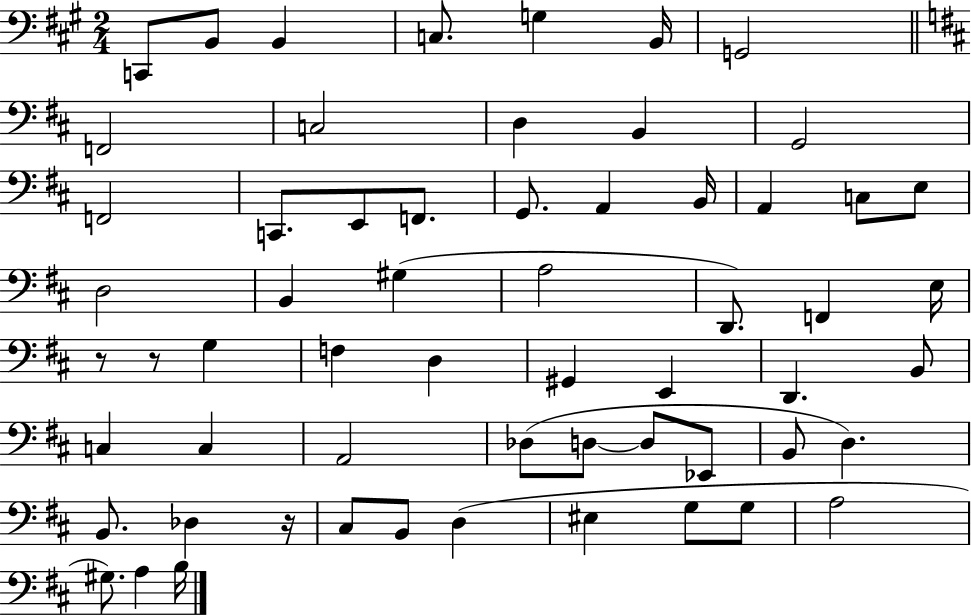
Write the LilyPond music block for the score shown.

{
  \clef bass
  \numericTimeSignature
  \time 2/4
  \key a \major
  c,8 b,8 b,4 | c8. g4 b,16 | g,2 | \bar "||" \break \key b \minor f,2 | c2 | d4 b,4 | g,2 | \break f,2 | c,8. e,8 f,8. | g,8. a,4 b,16 | a,4 c8 e8 | \break d2 | b,4 gis4( | a2 | d,8.) f,4 e16 | \break r8 r8 g4 | f4 d4 | gis,4 e,4 | d,4. b,8 | \break c4 c4 | a,2 | des8( d8~ d8 ees,8 | b,8 d4.) | \break b,8. des4 r16 | cis8 b,8 d4( | eis4 g8 g8 | a2 | \break gis8.) a4 b16 | \bar "|."
}